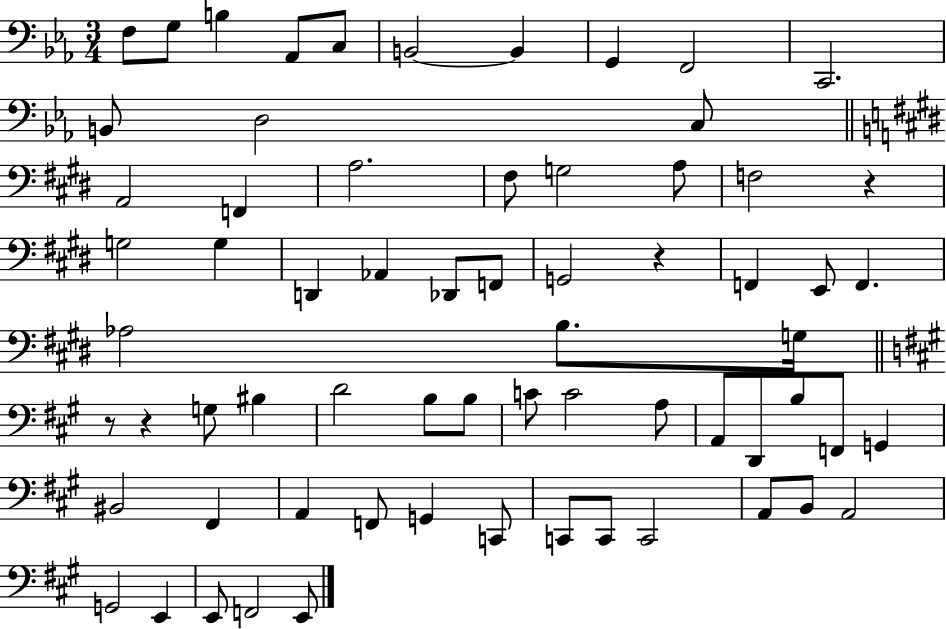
F3/e G3/e B3/q Ab2/e C3/e B2/h B2/q G2/q F2/h C2/h. B2/e D3/h C3/e A2/h F2/q A3/h. F#3/e G3/h A3/e F3/h R/q G3/h G3/q D2/q Ab2/q Db2/e F2/e G2/h R/q F2/q E2/e F2/q. Ab3/h B3/e. G3/s R/e R/q G3/e B#3/q D4/h B3/e B3/e C4/e C4/h A3/e A2/e D2/e B3/e F2/e G2/q B#2/h F#2/q A2/q F2/e G2/q C2/e C2/e C2/e C2/h A2/e B2/e A2/h G2/h E2/q E2/e F2/h E2/e